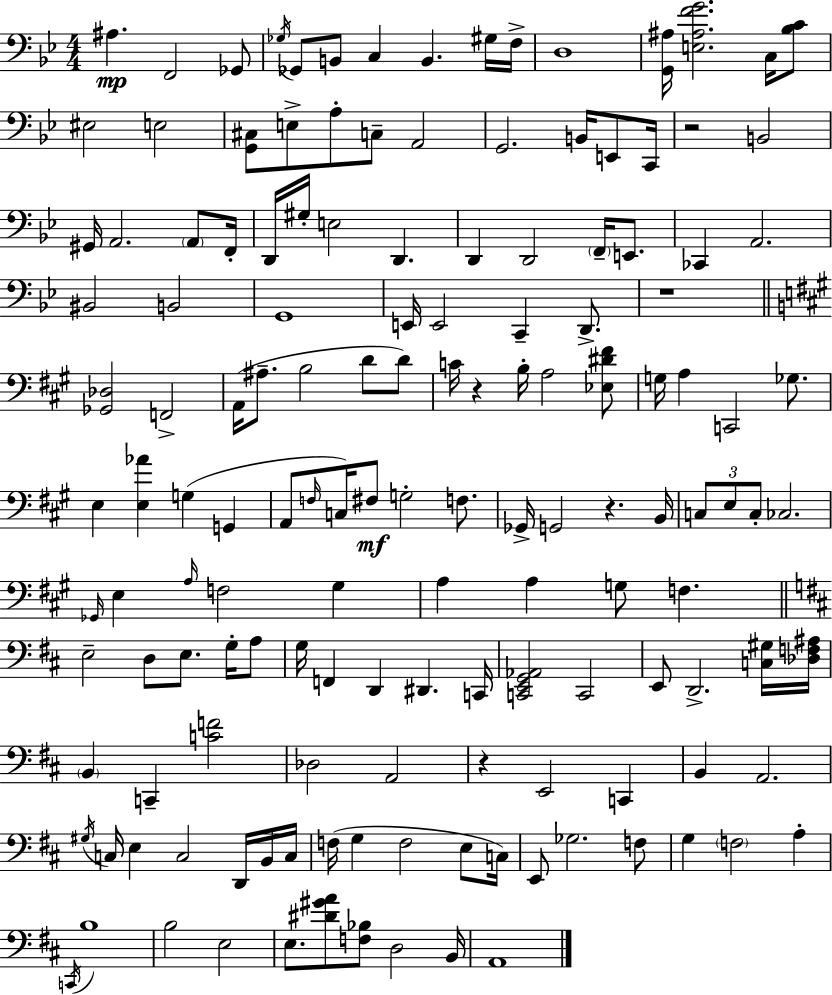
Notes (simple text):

A#3/q. F2/h Gb2/e {Gb3/s} Gb2/e B2/e C3/q B2/q. G#3/s F3/s D3/w [G2,A#3]/s [E3,A#3,F4,G4]/h. C3/s [Bb3,C4]/e E#3/h E3/h [G2,C#3]/e E3/e A3/e C3/e A2/h G2/h. B2/s E2/e C2/s R/h B2/h G#2/s A2/h. A2/e F2/s D2/s G#3/s E3/h D2/q. D2/q D2/h F2/s E2/e. Cb2/q A2/h. B#2/h B2/h G2/w E2/s E2/h C2/q D2/e. R/w [Gb2,Db3]/h F2/h A2/s A#3/e. B3/h D4/e D4/e C4/s R/q B3/s A3/h [Eb3,D#4,F#4]/e G3/s A3/q C2/h Gb3/e. E3/q [E3,Ab4]/q G3/q G2/q A2/e {F3/s} C3/s F#3/e G3/h F3/e. Gb2/s G2/h R/q. B2/s 3(C3/e E3/e C3/e) Cb3/h. {Gb2/s} E3/q {A3/s} F3/h G#3/q A3/q A3/q G3/e F3/q. E3/h D3/e E3/e. G3/s A3/e G3/s F2/q D2/q D#2/q. C2/s [C2,E2,G2,Ab2]/h C2/h E2/e D2/h. [C3,G#3]/s [Db3,F3,A#3]/s B2/q C2/q [C4,F4]/h Db3/h A2/h R/q E2/h C2/q B2/q A2/h. {G#3/s} C3/s E3/q C3/h D2/s B2/s C3/s F3/s G3/q F3/h E3/e C3/s E2/e Gb3/h. F3/e G3/q F3/h A3/q {C2/s} B3/w B3/h E3/h E3/e. [D#4,G#4,A4]/e [F3,Bb3]/e D3/h B2/s A2/w